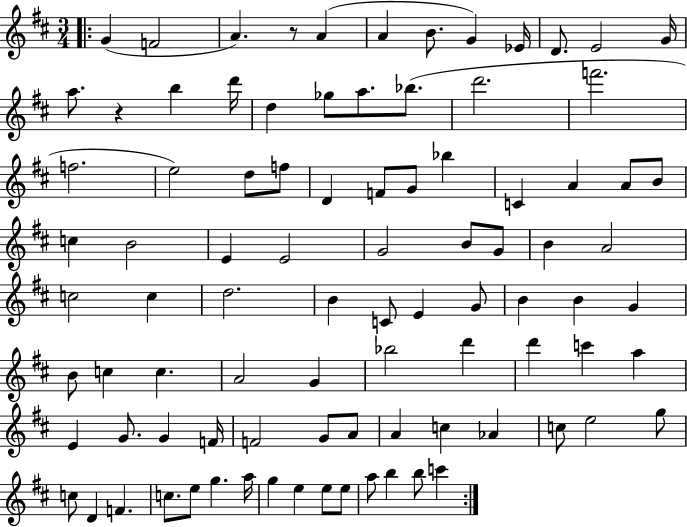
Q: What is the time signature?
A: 3/4